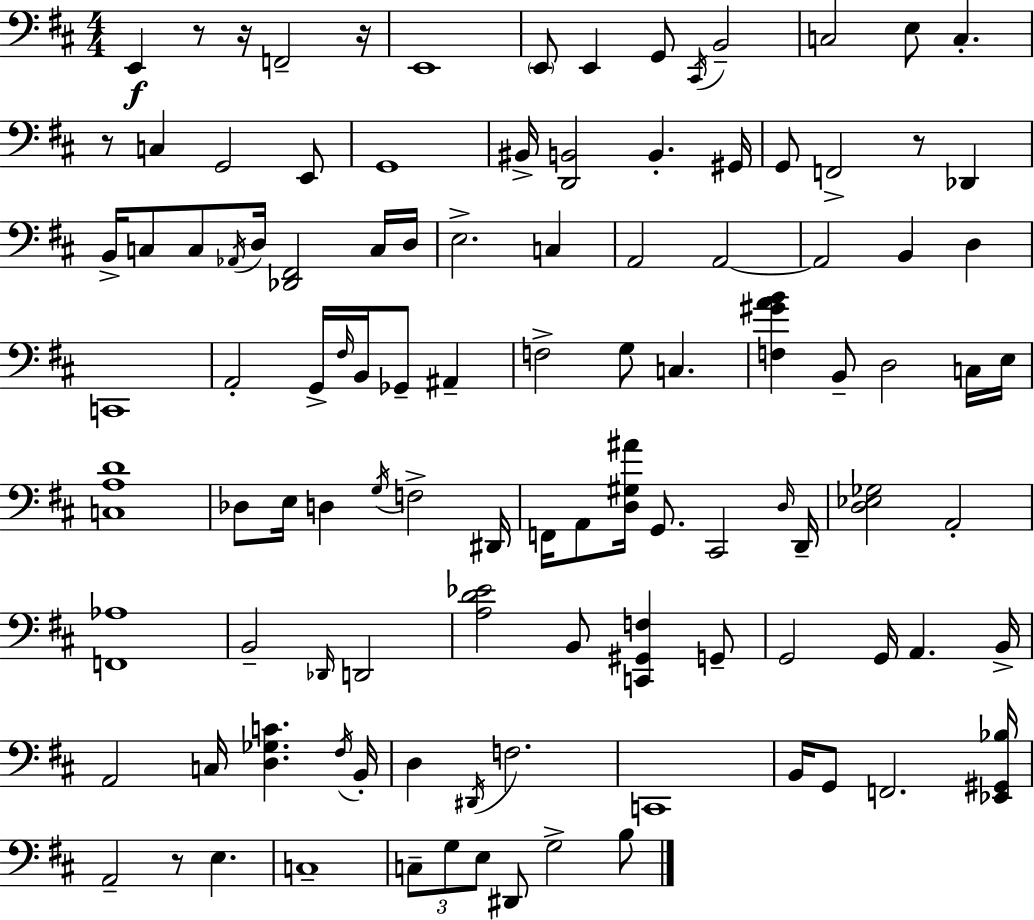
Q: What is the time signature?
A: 4/4